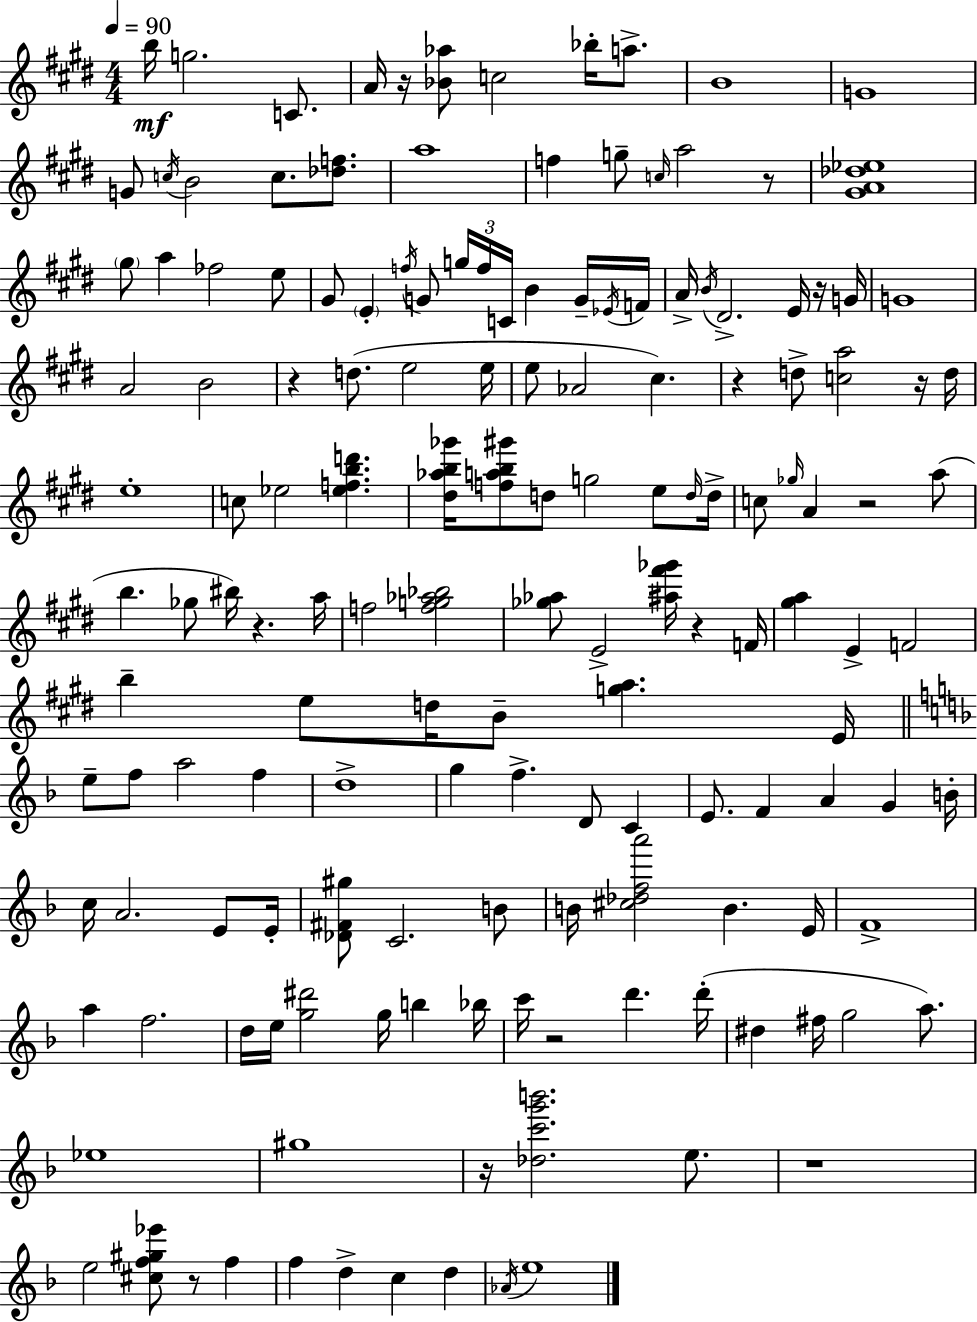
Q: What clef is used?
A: treble